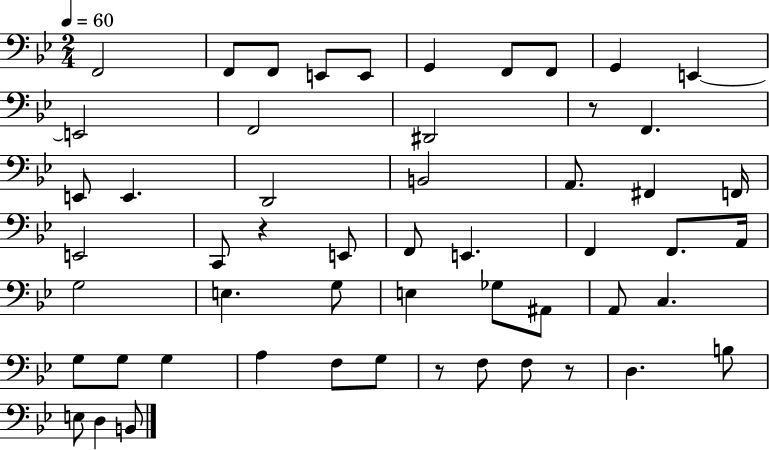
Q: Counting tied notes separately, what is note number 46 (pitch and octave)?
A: D3